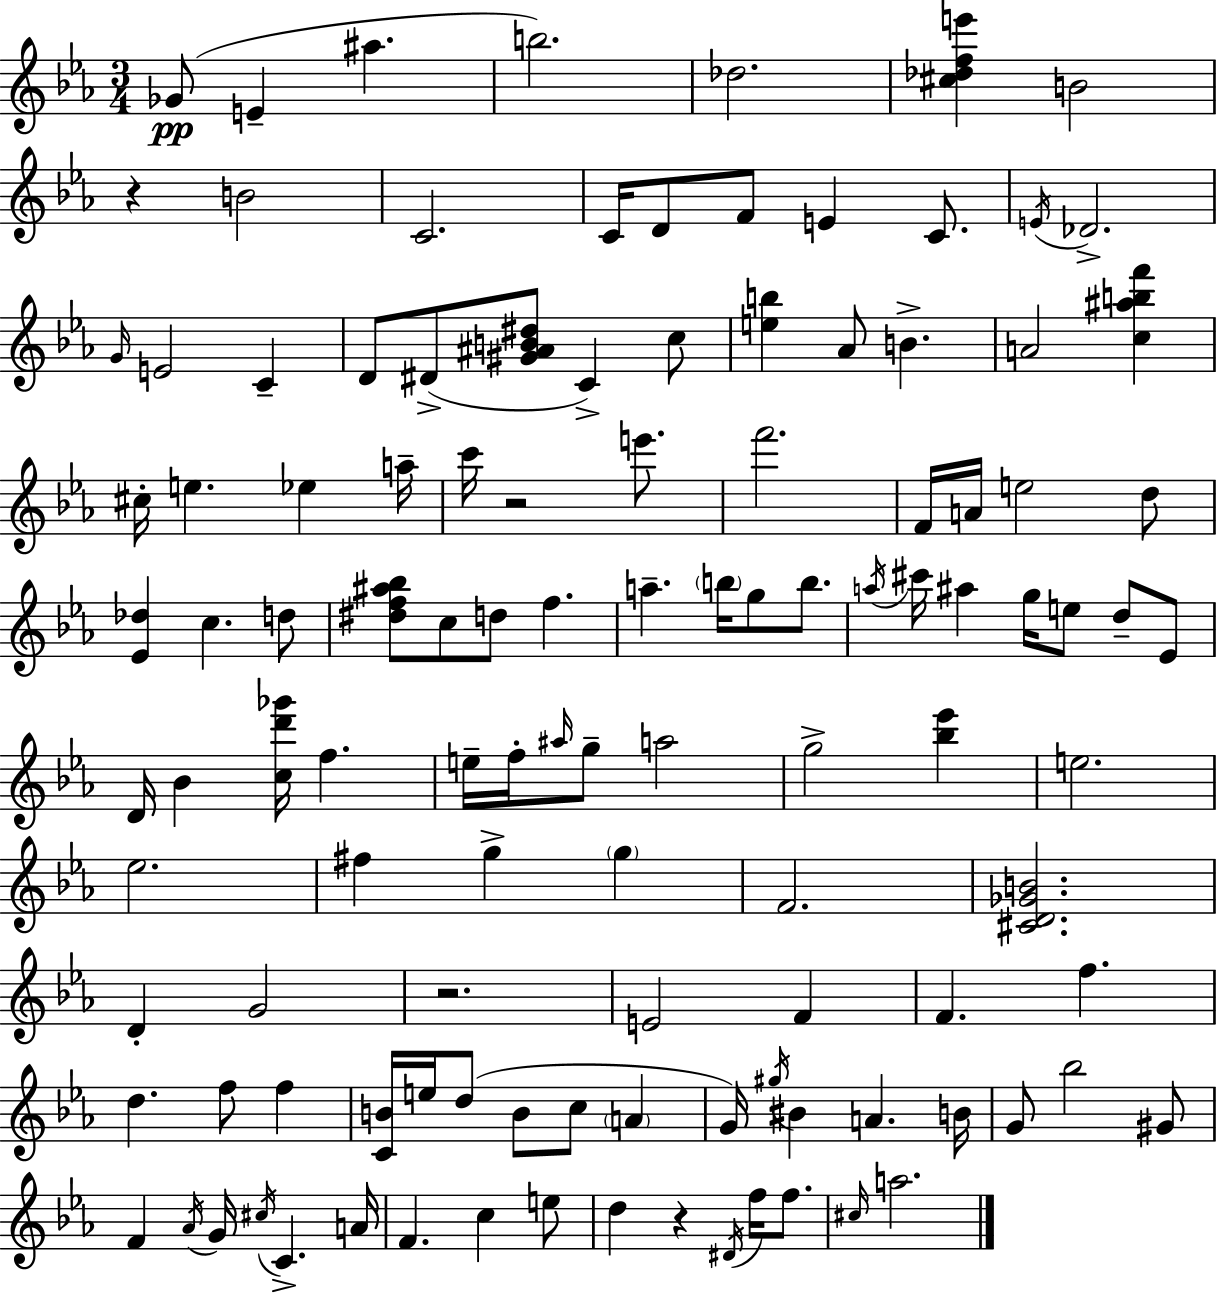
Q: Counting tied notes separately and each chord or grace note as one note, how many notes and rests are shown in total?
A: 118